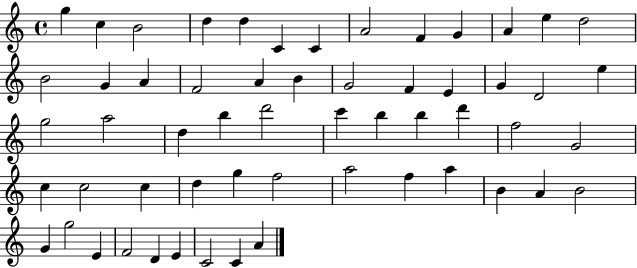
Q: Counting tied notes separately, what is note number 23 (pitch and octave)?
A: G4